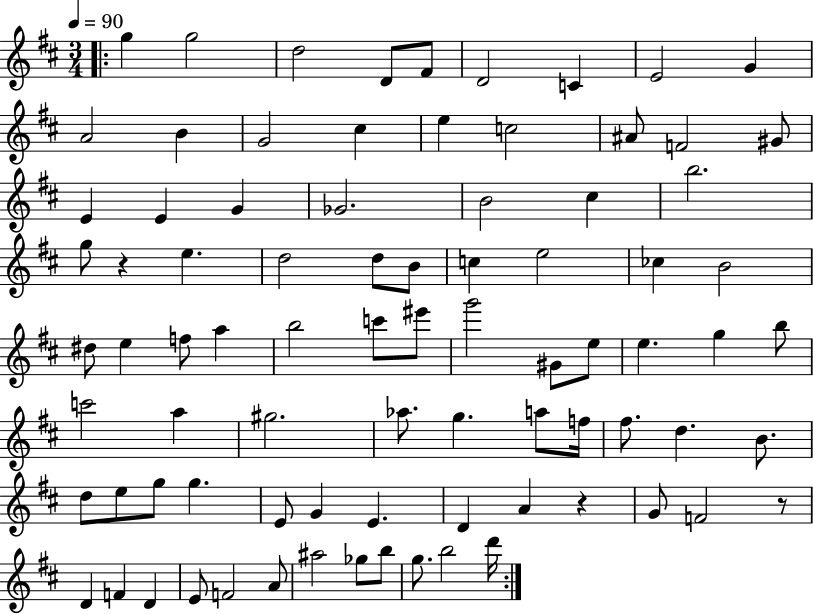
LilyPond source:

{
  \clef treble
  \numericTimeSignature
  \time 3/4
  \key d \major
  \tempo 4 = 90
  \repeat volta 2 { \bar ".|:" g''4 g''2 | d''2 d'8 fis'8 | d'2 c'4 | e'2 g'4 | \break a'2 b'4 | g'2 cis''4 | e''4 c''2 | ais'8 f'2 gis'8 | \break e'4 e'4 g'4 | ges'2. | b'2 cis''4 | b''2. | \break g''8 r4 e''4. | d''2 d''8 b'8 | c''4 e''2 | ces''4 b'2 | \break dis''8 e''4 f''8 a''4 | b''2 c'''8 eis'''8 | g'''2 gis'8 e''8 | e''4. g''4 b''8 | \break c'''2 a''4 | gis''2. | aes''8. g''4. a''8 f''16 | fis''8. d''4. b'8. | \break d''8 e''8 g''8 g''4. | e'8 g'4 e'4. | d'4 a'4 r4 | g'8 f'2 r8 | \break d'4 f'4 d'4 | e'8 f'2 a'8 | ais''2 ges''8 b''8 | g''8. b''2 d'''16 | \break }
}